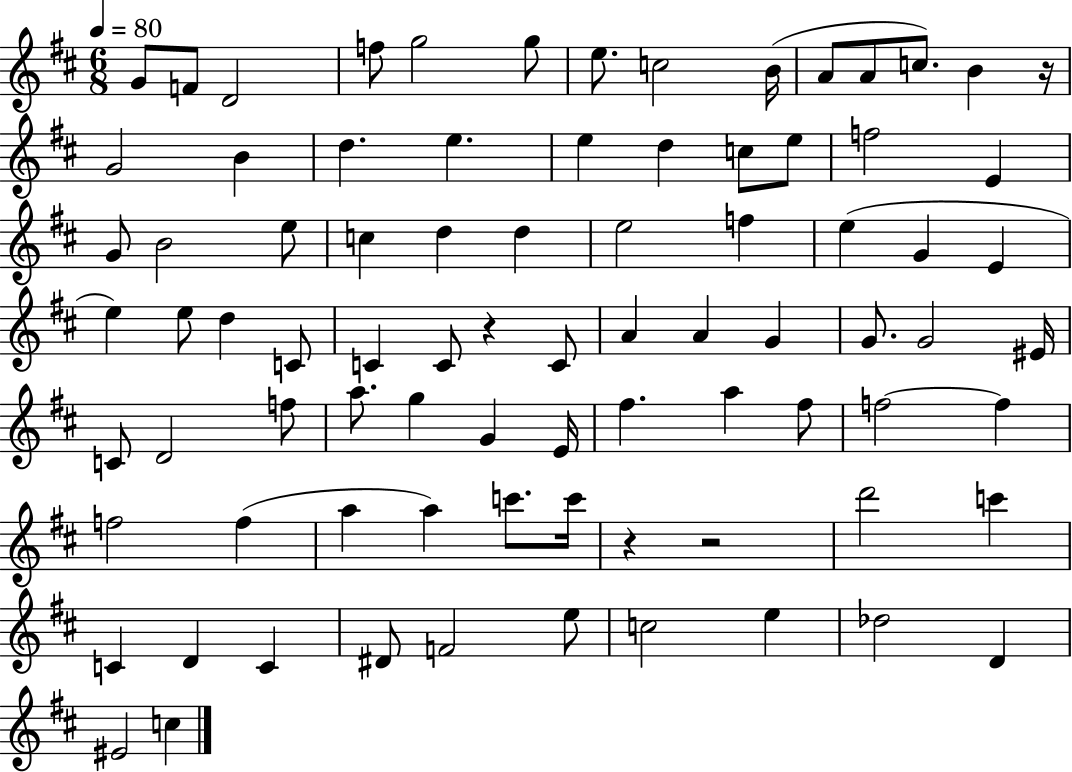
{
  \clef treble
  \numericTimeSignature
  \time 6/8
  \key d \major
  \tempo 4 = 80
  g'8 f'8 d'2 | f''8 g''2 g''8 | e''8. c''2 b'16( | a'8 a'8 c''8.) b'4 r16 | \break g'2 b'4 | d''4. e''4. | e''4 d''4 c''8 e''8 | f''2 e'4 | \break g'8 b'2 e''8 | c''4 d''4 d''4 | e''2 f''4 | e''4( g'4 e'4 | \break e''4) e''8 d''4 c'8 | c'4 c'8 r4 c'8 | a'4 a'4 g'4 | g'8. g'2 eis'16 | \break c'8 d'2 f''8 | a''8. g''4 g'4 e'16 | fis''4. a''4 fis''8 | f''2~ f''4 | \break f''2 f''4( | a''4 a''4) c'''8. c'''16 | r4 r2 | d'''2 c'''4 | \break c'4 d'4 c'4 | dis'8 f'2 e''8 | c''2 e''4 | des''2 d'4 | \break eis'2 c''4 | \bar "|."
}